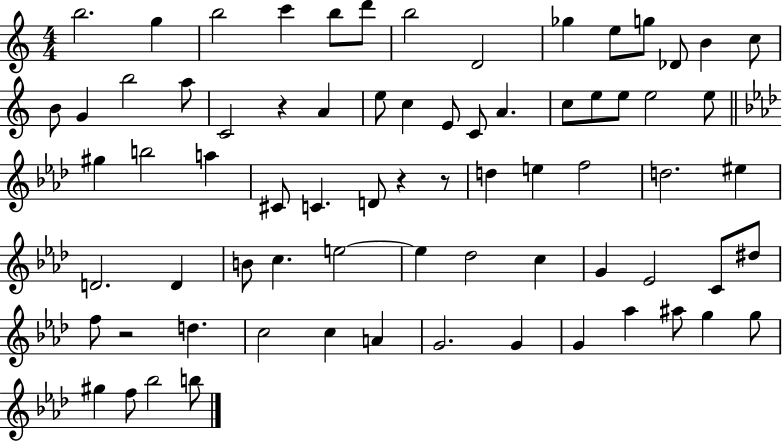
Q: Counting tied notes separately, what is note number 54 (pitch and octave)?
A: F5